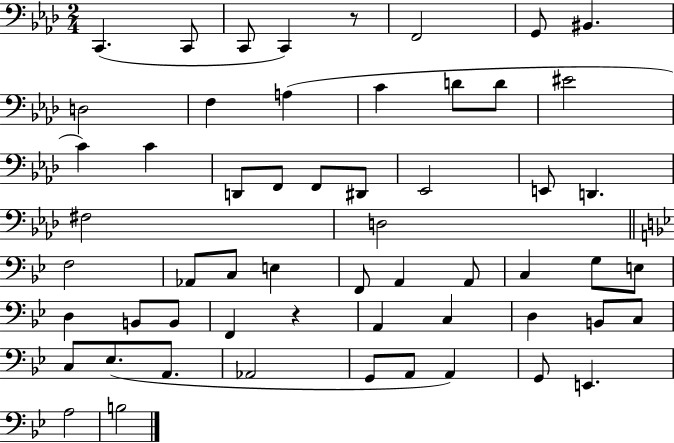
X:1
T:
M:2/4
L:1/8
K:Ab clef=bass
(C,,3 C,, | C,, C,,2) z | F,,4 | G,, ^B,,3 |
=D,4 | F,2 (=A,2 | C2 =D =D | ^E4 |
C2) C2 | =D,, F,, F,, ^D,, | E,,4 | =E,, =D,,3 |
^F,4 | =D,4 ||
K:Bb clef=bass
F,4 | _A,, C, =E,2 | F,, A,,2 A,, | C,2 G, =E, |
D,2 =B,, =B,, | F,,2 z2 | A,,2 C,2 | D,2 =B,, C, |
C, (E,3/2 A,,3/2 | _A,,4 | G,, A,, A,,2) | G,, =E,,3 |
A,4 | =B,4 |]